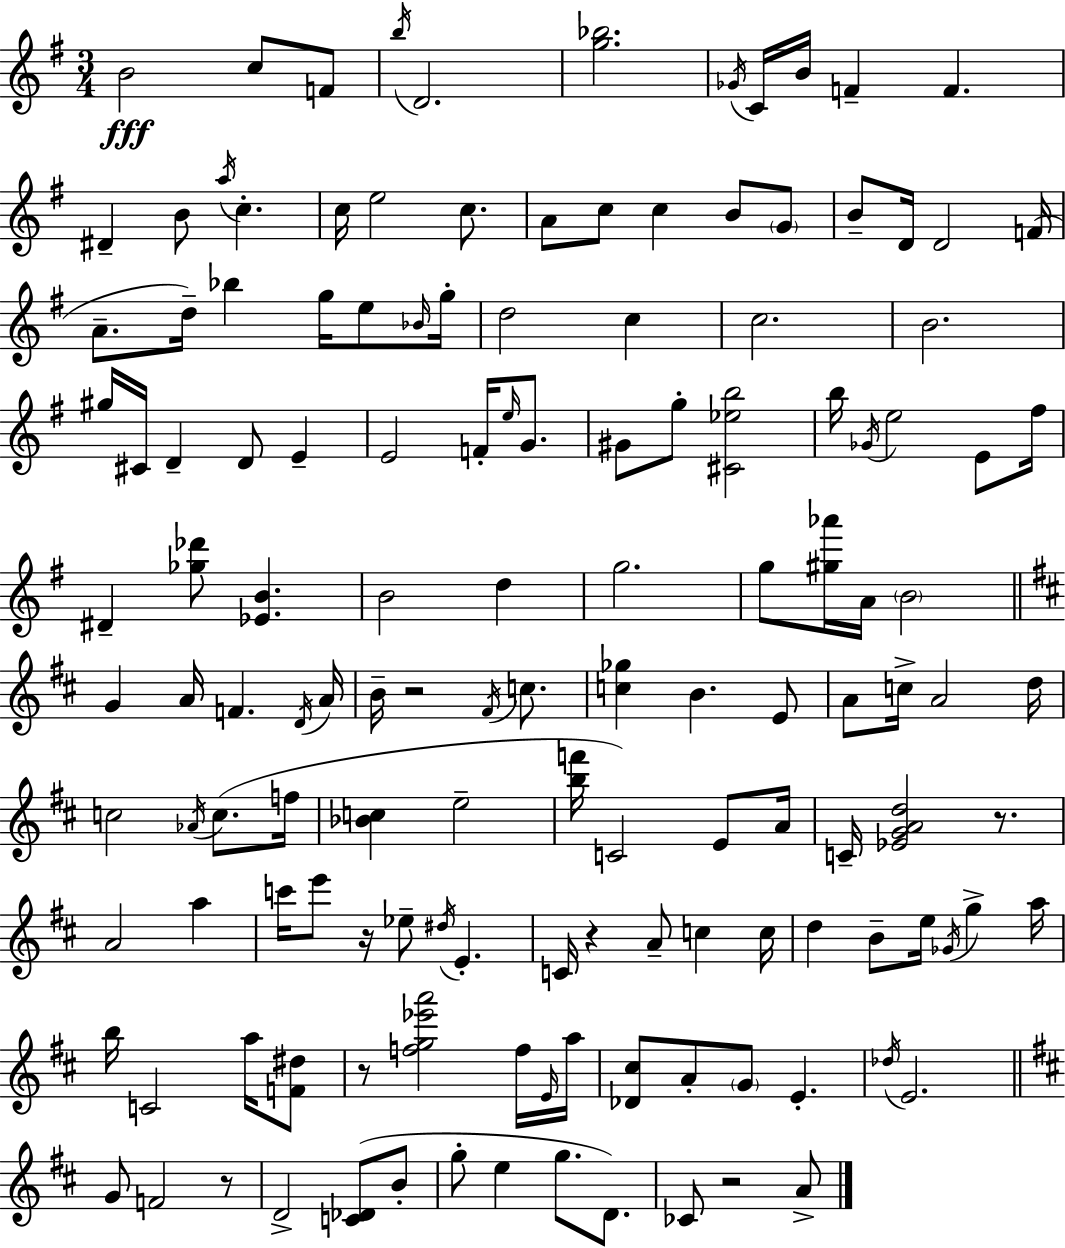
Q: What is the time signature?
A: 3/4